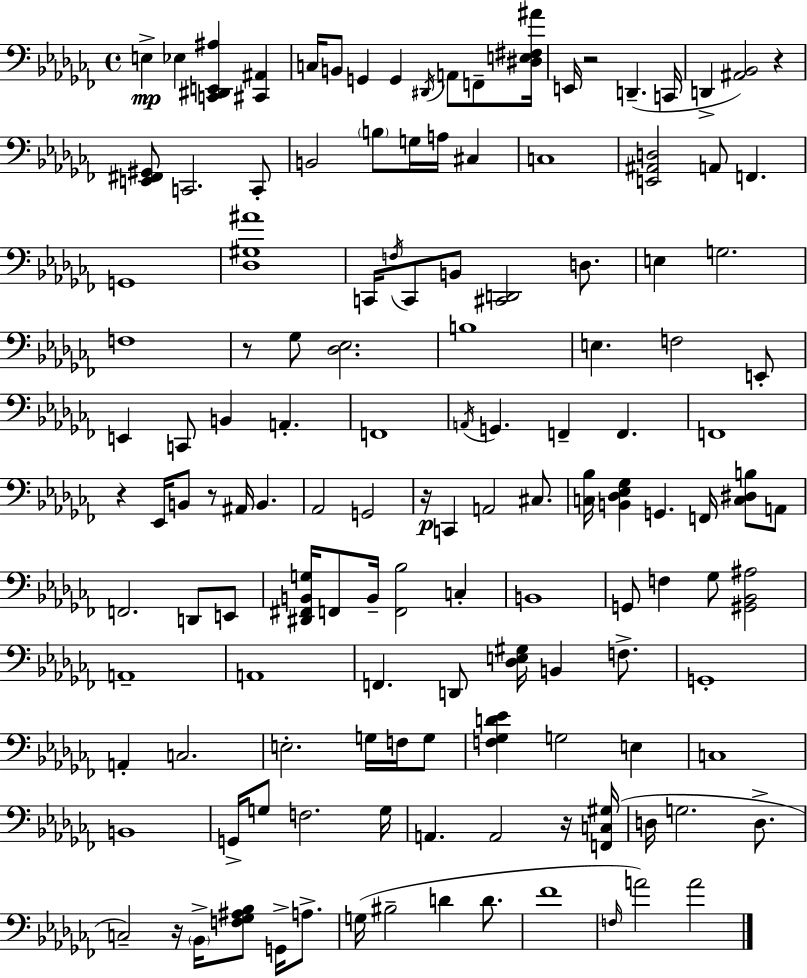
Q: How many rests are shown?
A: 8